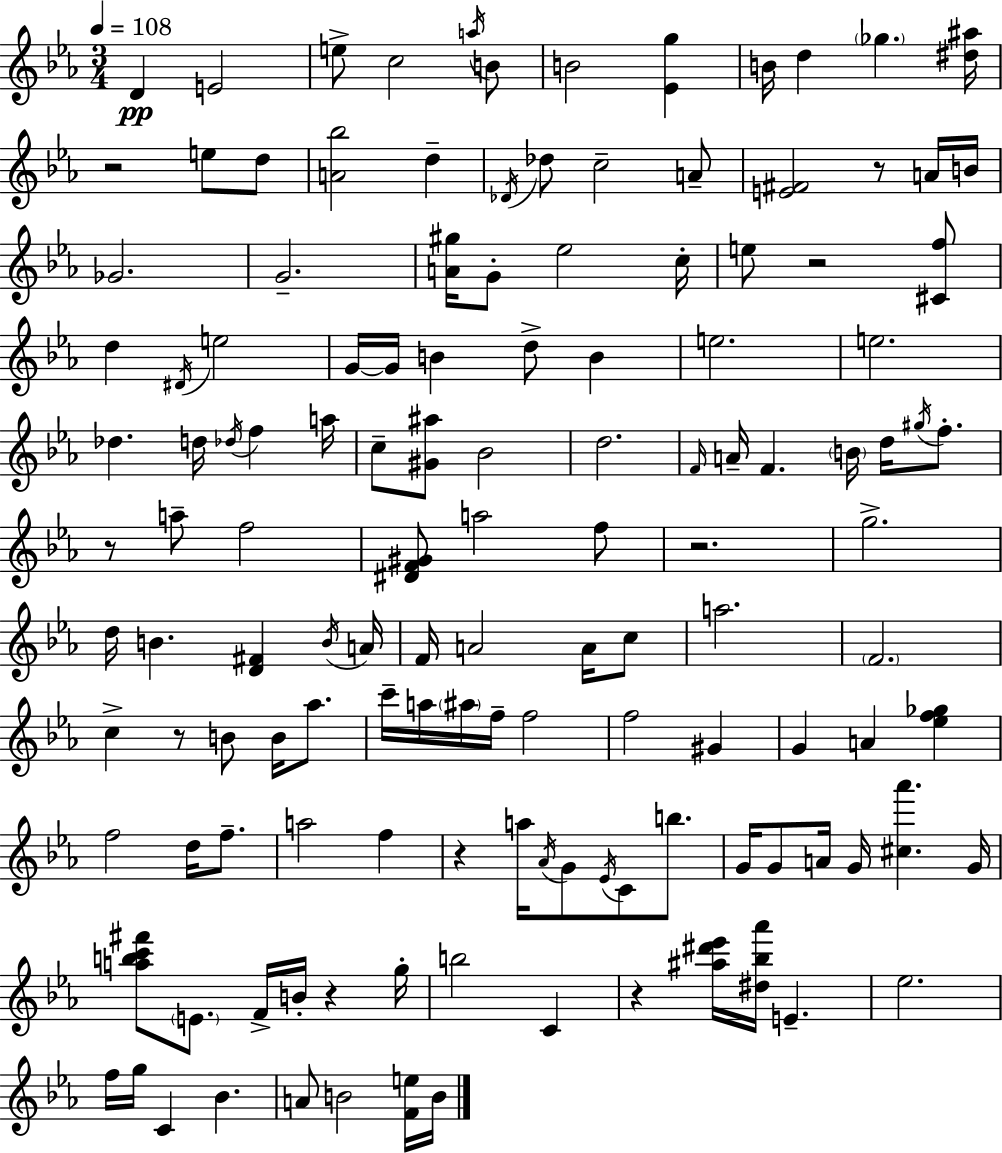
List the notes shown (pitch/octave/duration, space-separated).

D4/q E4/h E5/e C5/h {A5/s} B4/e B4/h [Eb4,G5]/q B4/s D5/q Gb5/q. [D#5,A#5]/s R/h E5/e D5/e [A4,Bb5]/h D5/q {Db4/s} Db5/e C5/h A4/e [E4,F#4]/h R/e A4/s B4/s Gb4/h. G4/h. [A4,G#5]/s G4/e Eb5/h C5/s E5/e R/h [C#4,F5]/e D5/q {D#4/s} E5/h G4/s G4/s B4/q D5/e B4/q E5/h. E5/h. Db5/q. D5/s {Db5/s} F5/q A5/s C5/e [G#4,A#5]/e Bb4/h D5/h. {F4/s} A4/s F4/q. B4/s D5/s {G#5/s} F5/e. R/e A5/e F5/h [D#4,F4,G#4]/e A5/h F5/e R/h. G5/h. D5/s B4/q. [D4,F#4]/q {B4/s} A4/s F4/s A4/h A4/s C5/e A5/h. F4/h. C5/q R/e B4/e B4/s Ab5/e. C6/s A5/s A#5/s F5/s F5/h F5/h G#4/q G4/q A4/q [Eb5,F5,Gb5]/q F5/h D5/s F5/e. A5/h F5/q R/q A5/s {Ab4/s} G4/e {Eb4/s} C4/e B5/e. G4/s G4/e A4/s G4/s [C#5,Ab6]/q. G4/s [A5,B5,C6,F#6]/e E4/e. F4/s B4/s R/q G5/s B5/h C4/q R/q [A#5,D#6,Eb6]/s [D#5,Bb5,Ab6]/s E4/q. Eb5/h. F5/s G5/s C4/q Bb4/q. A4/e B4/h [F4,E5]/s B4/s